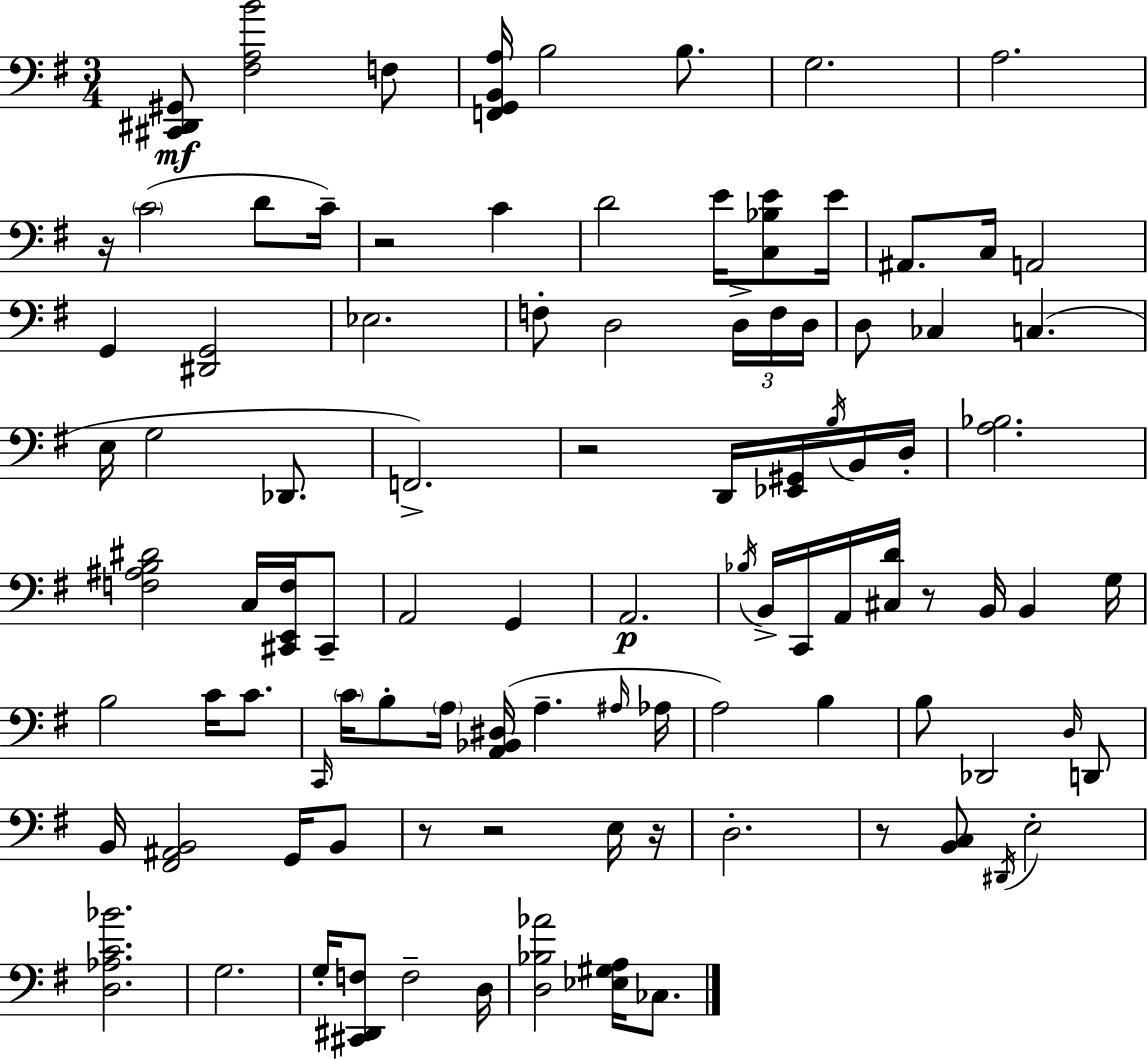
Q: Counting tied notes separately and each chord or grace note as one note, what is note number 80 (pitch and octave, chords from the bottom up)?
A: D#2